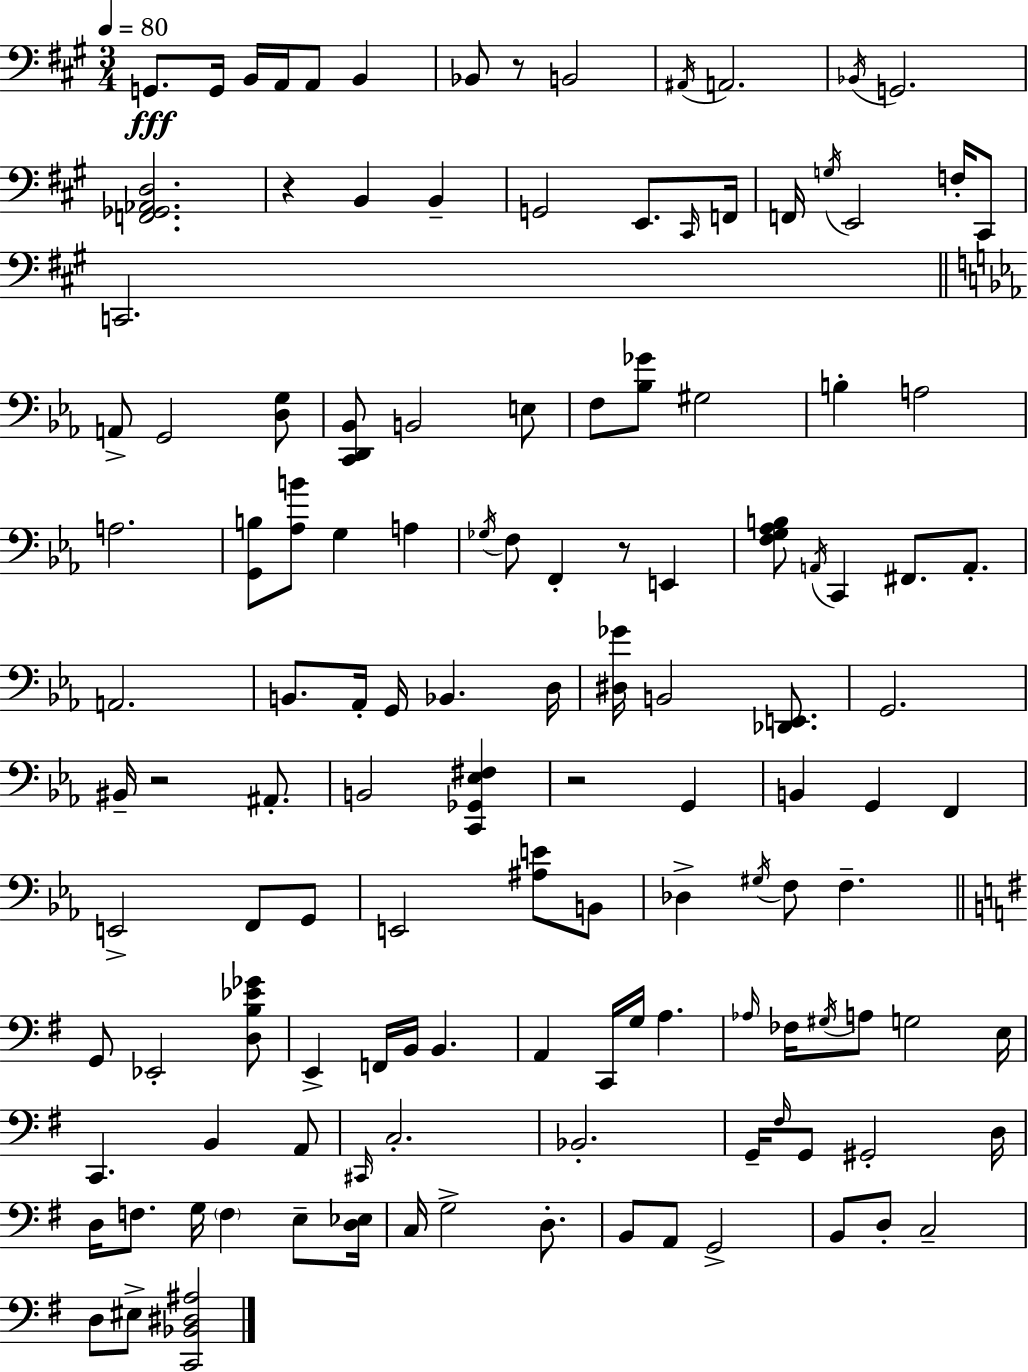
{
  \clef bass
  \numericTimeSignature
  \time 3/4
  \key a \major
  \tempo 4 = 80
  g,8.\fff g,16 b,16 a,16 a,8 b,4 | bes,8 r8 b,2 | \acciaccatura { ais,16 } a,2. | \acciaccatura { bes,16 } g,2. | \break <f, ges, aes, d>2. | r4 b,4 b,4-- | g,2 e,8. \grace { cis,16 } f,16 | f,16 \acciaccatura { g16 } e,2 f16-. cis,8 | \break c,2. | \bar "||" \break \key c \minor a,8-> g,2 <d g>8 | <c, d, bes,>8 b,2 e8 | f8 <bes ges'>8 gis2 | b4-. a2 | \break a2. | <g, b>8 <aes b'>8 g4 a4 | \acciaccatura { ges16 } f8 f,4-. r8 e,4 | <f g aes b>8 \acciaccatura { a,16 } c,4 fis,8. a,8.-. | \break a,2. | b,8. aes,16-. g,16 bes,4. d16 | <dis ges'>16 b,2 <des, e,>8. | g,2. | \break bis,16-- r2 ais,8.-. | b,2 <c, ges, ees fis>4 | r2 g,4 | b,4 g,4 f,4 | \break e,2-> f,8 g,8 | e,2 <ais e'>8 b,8 | des4-> \acciaccatura { gis16 } f8 f4.-- | \bar "||" \break \key g \major g,8 ees,2-. <d b ees' ges'>8 | e,4-> f,16 b,16 b,4. | a,4 c,16 g16 a4. | \grace { aes16 } fes16 \acciaccatura { gis16 } a8 g2 e16 | \break c,4. b,4 a,8 | \grace { cis,16 } c2.-. | bes,2.-. | g,16-- \grace { fis16 } g,8 gis,2-. d16 | \break d16 f8. g16 \parenthesize f4 e8-- <d ees>16 | c16 g2-> d8.-. | b,8 a,8 g,2-> | b,8 d8-. c2-- | \break d8 eis8-> <c, bes, dis ais>2 | \bar "|."
}